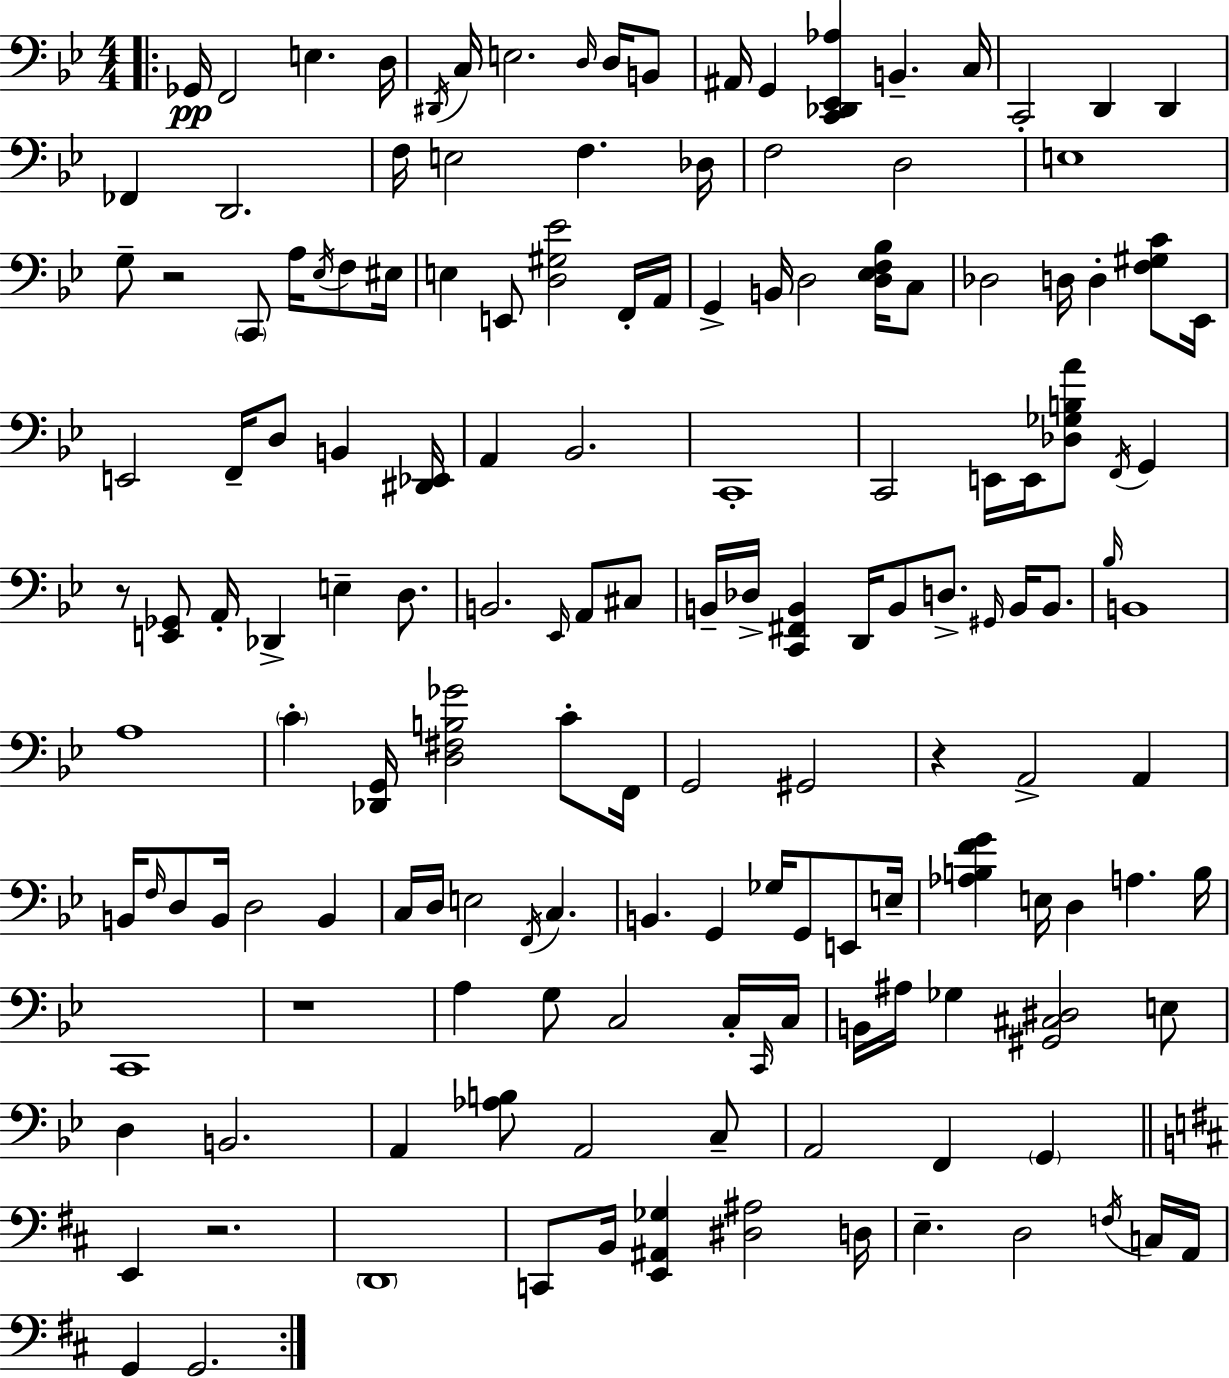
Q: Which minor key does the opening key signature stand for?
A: G minor